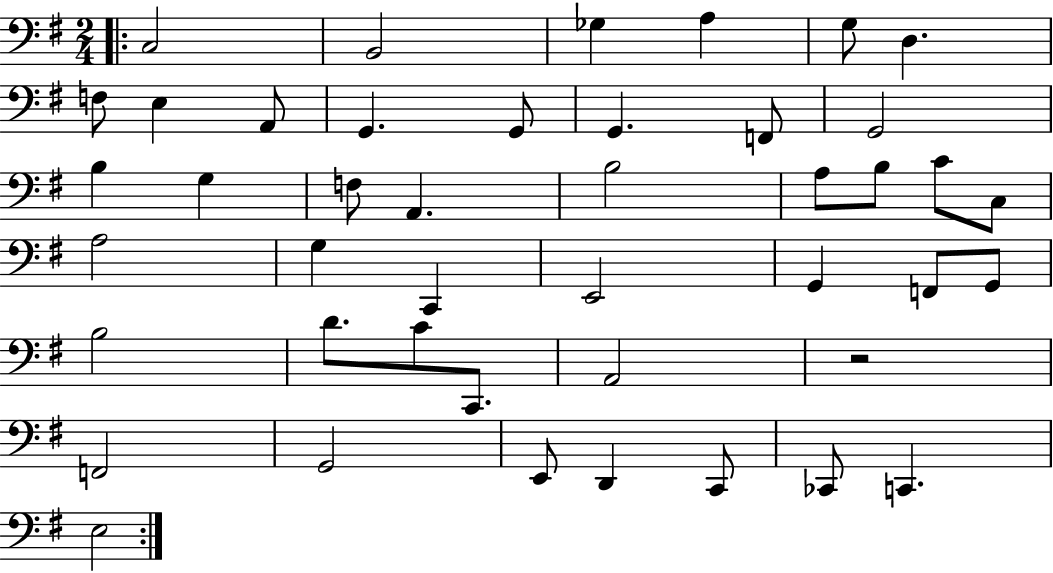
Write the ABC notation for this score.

X:1
T:
M:2/4
L:1/8
K:G clef=bass
|: C,4 | B,,4 | _G,2 A,2 | G, D,3 |
=F, E,2 A,, | G,,3 G,, | G,,3 =F,, | G,,4 |
B,2 G,2 | =F, A,,3 | B,4 | A, B, C C, |
A,4 | G,2 C,,2 | E,,4 | G,,2 =F,, G,, |
B,4 | D3/2 C C,,3/2 | A,,4 | z4 |
=F,,4 | G,,4 | E,, D,,2 C,, | _C,, =C,,3 |
E,4 :|